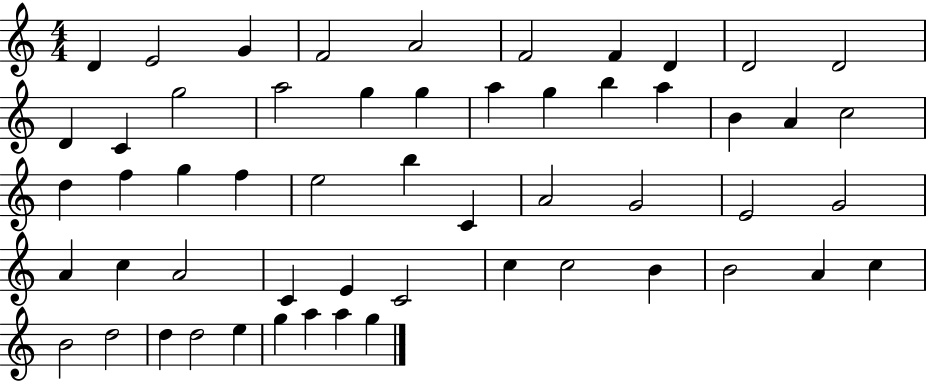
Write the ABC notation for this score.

X:1
T:
M:4/4
L:1/8
K:C
D2 E4 G2 | F4 A4 | F4 F2 D2 | D4 D4 |
D2 C2 g4 | a4 g2 g2 | a2 g2 b2 a2 | B2 A2 c4 |
d2 f2 g2 f2 | e4 b2 C2 | A4 G4 | E4 G4 |
A2 c2 A4 | C2 E2 C4 | c2 c4 B2 | B4 A2 c2 |
B4 d4 | d2 d4 e2 | g2 a2 a2 g2 |]